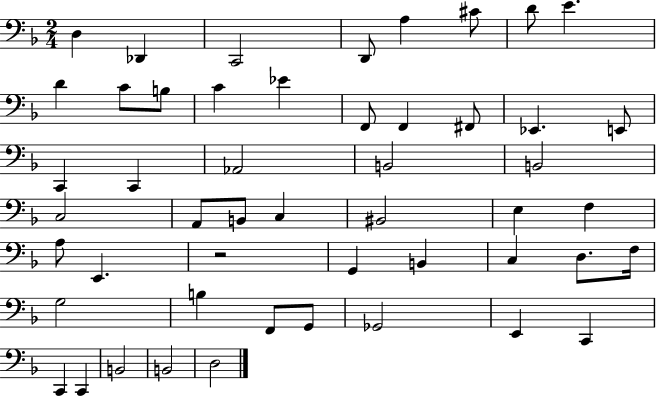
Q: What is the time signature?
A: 2/4